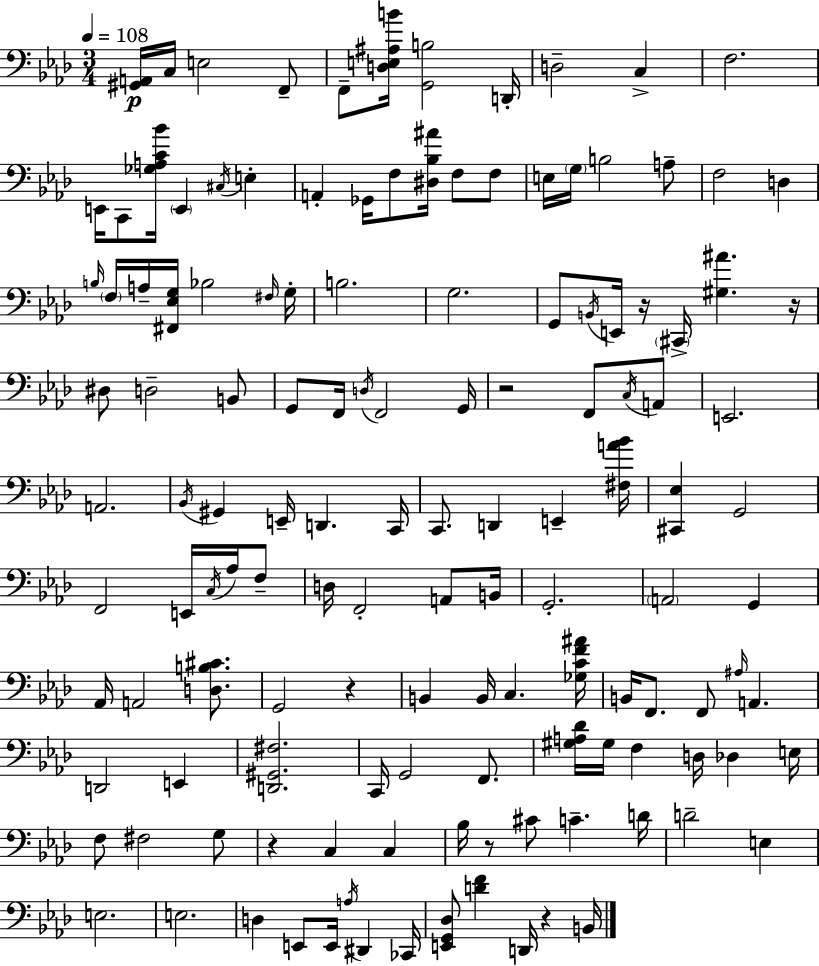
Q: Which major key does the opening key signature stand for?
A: Ab major